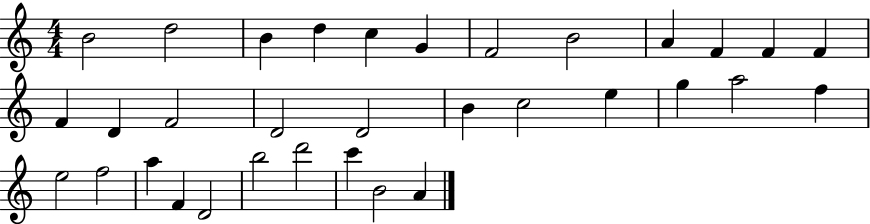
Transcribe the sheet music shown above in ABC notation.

X:1
T:
M:4/4
L:1/8
K:C
B4 d4 | B2 d2 c2 G2 | F4 B4 | A2 F2 F2 F2 |
F2 D2 F4 | D4 D4 | B2 c4 e2 | g2 a4 f2 |
e4 f4 | a2 F2 D4 | b4 d'4 | c'2 B4 A2 |]